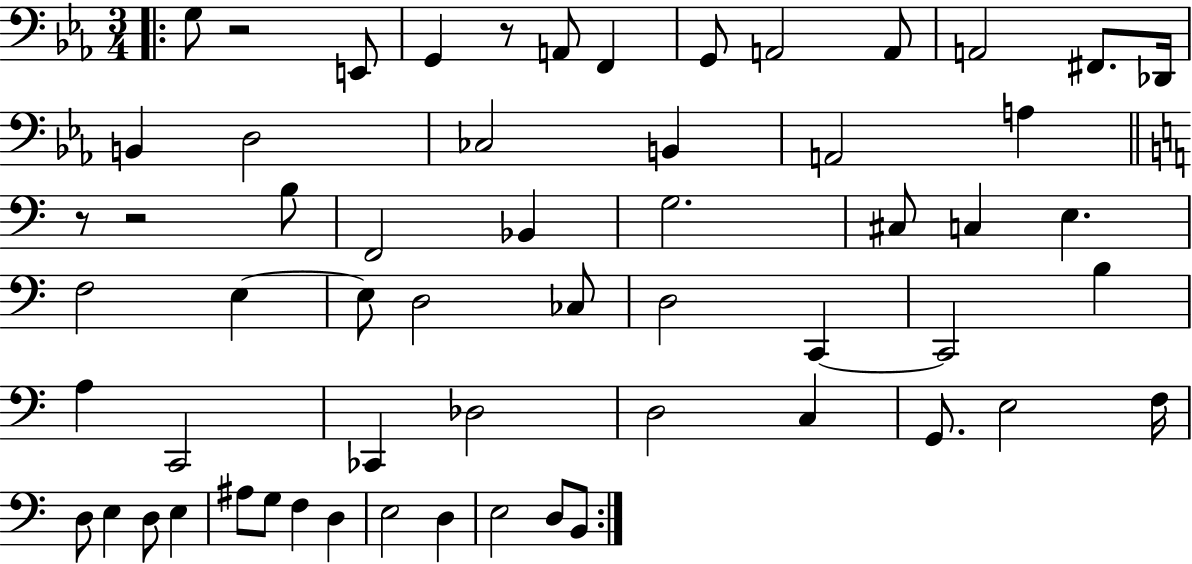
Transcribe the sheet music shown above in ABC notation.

X:1
T:
M:3/4
L:1/8
K:Eb clef=bass
|: G, z4 =E,, | G,,2 z =A,, F,,2 | G,, =A,,4 =A,, | =A,,4 ^F,,3/2 _D,,/2 |
=B,,2 D,4 | _C,4 =B,,2 | =A,,4 =A,2 ||
K:C clef=bass
z z4 B, | F,,4 _B,,2 | G,6 | ^C, =C,2 E,3 |
F,4 E,2- | E, D,4 _C, | D,4 C,,2- | C,,4 B,2 |
A,2 C,,4 | _C,,2 _D,4 | D,4 C,2 | G,,3/2 E,4 F,/2 |
D, E,2 D, E,2 | ^A, G, F,2 D,2 | E,4 D,2 | E,4 D, B,, :|